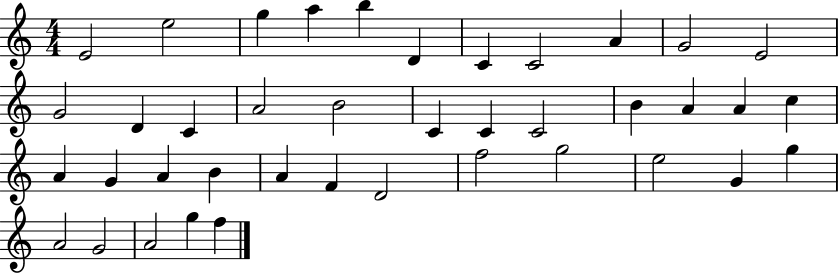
X:1
T:
M:4/4
L:1/8
K:C
E4 e4 | g2 a2 b2 D2 | C2 C4 A2 | G4 E4 |
G4 D2 C2 | A4 B4 | C2 C2 C4 | B2 A2 A2 c2 |
A2 G2 A2 B2 | A2 F2 D4 | f4 g4 | e4 G2 g2 |
A4 G4 | A4 g2 f2 |]